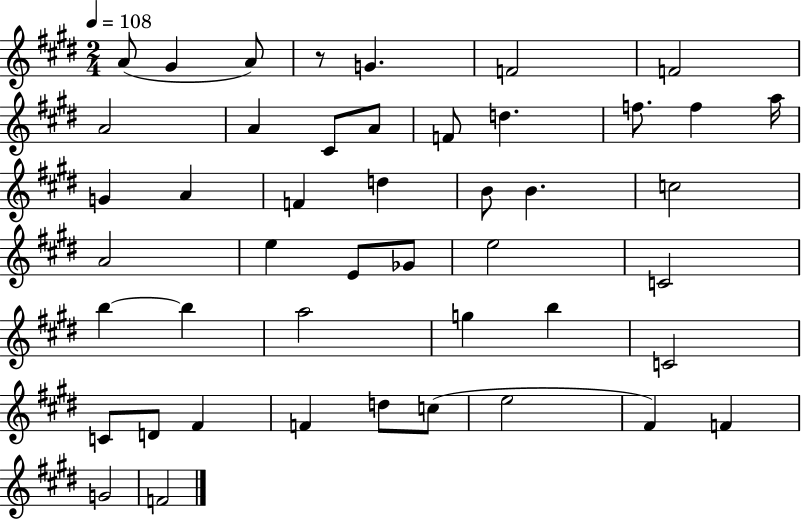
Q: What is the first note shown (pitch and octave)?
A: A4